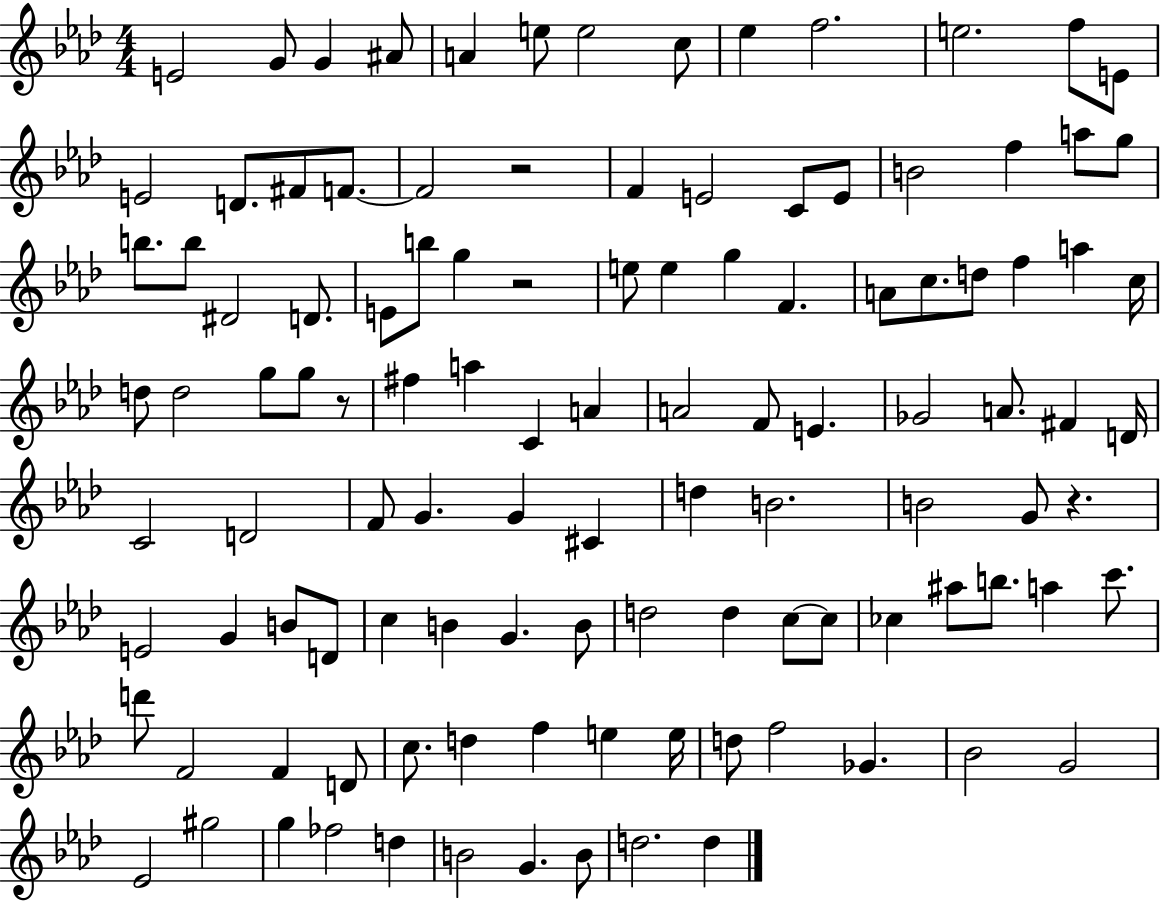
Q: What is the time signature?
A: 4/4